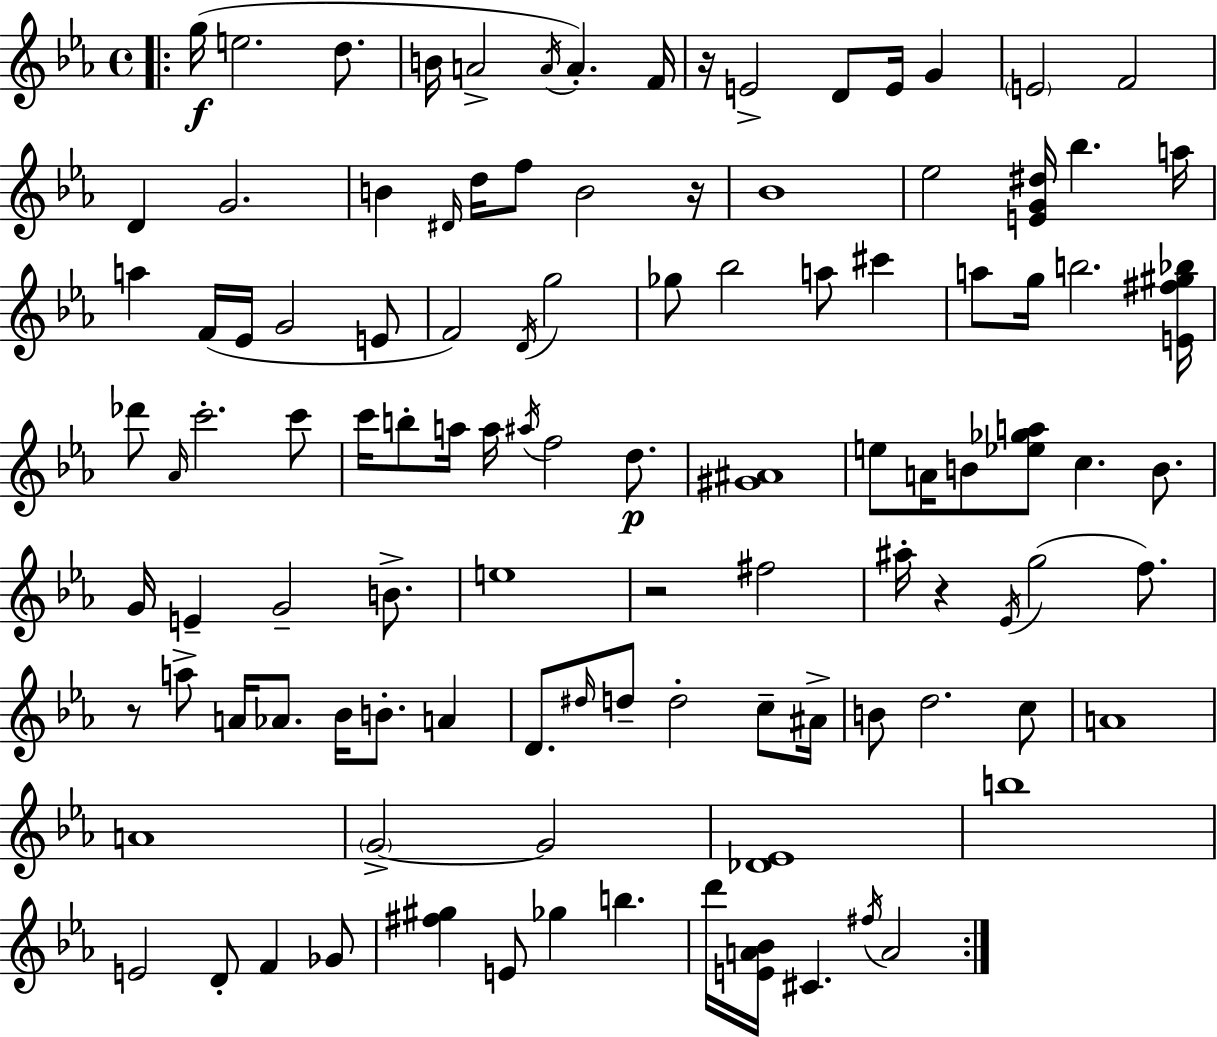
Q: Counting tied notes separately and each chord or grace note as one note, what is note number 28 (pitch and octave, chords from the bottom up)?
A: F4